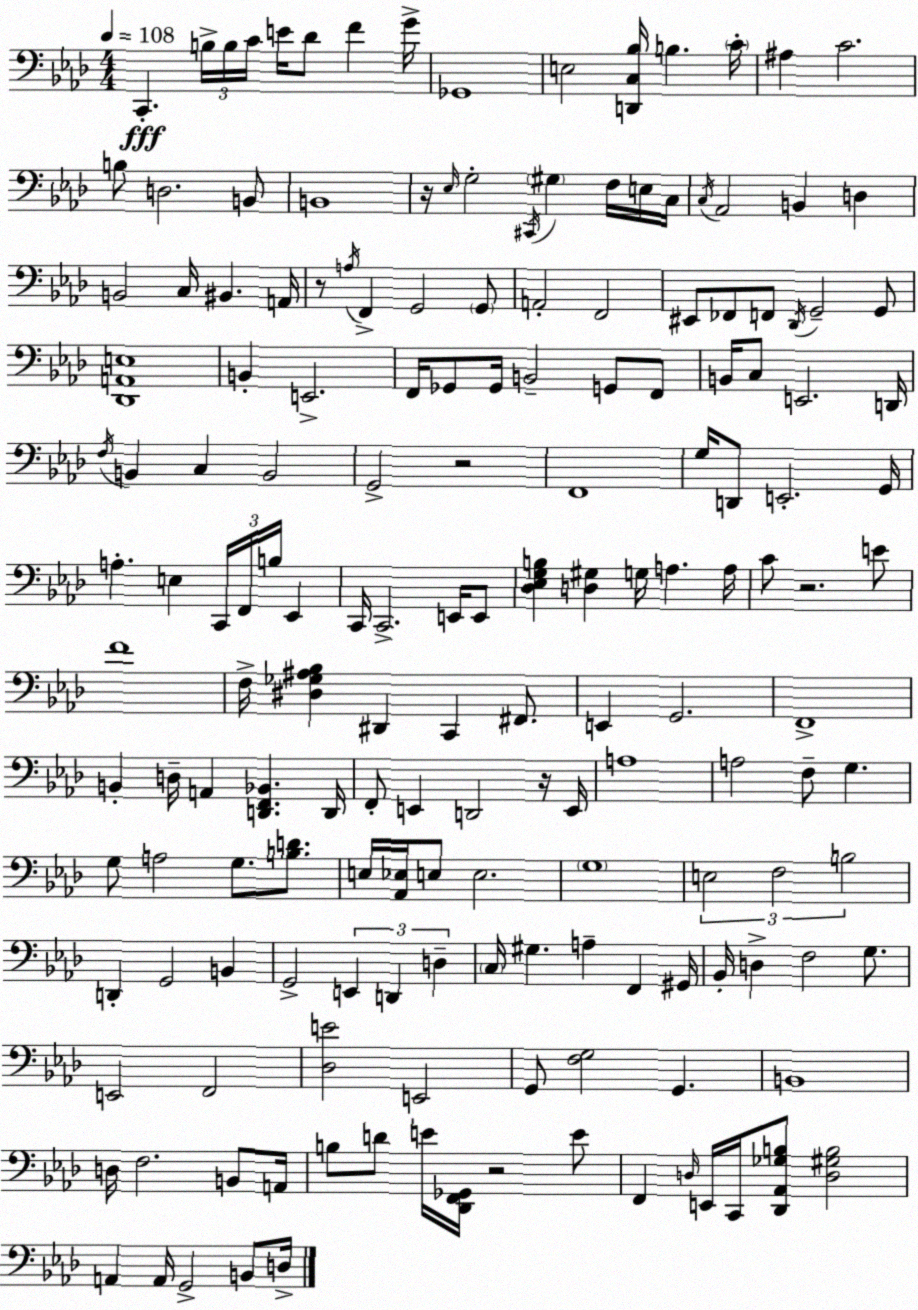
X:1
T:
M:4/4
L:1/8
Q:1/4=108
K:Fm clef=bass
!fff!.C,,3 (3!accent!=B,/2 =B,/2 C/2 =E/2 D F2 !accent!G/2 | _G,,8 | =E,4 [=D,,C,B,]/2 =B,3 .C/2 | ^A,2 C6 |
=B, =D,6 =B,, | =B,,8 | z/2 {E,/2} .G,4 {/^C,,/2} ^G,2 F,/2 =E,/2 =C,/2 | {/C,/2} A,,4 =B,,2 =D,2 |
=B,,4 C,/2 ^B,,3 =A,,/2 | z {/=A,/2} !accent!F,,2 G,,4 G,, | .=A,,4 F,,4 | ^E,, _F,, =F,, {/D,,/2} !tenuto!G,,4 G,, |
[D,,=A,,=E,]8 | .=B,,2 !accent!=E,,6 | F,,/2 _G,, _G,,/2 !tenuto!=B,,4 =G,, F,, | =B,,/2 C, =E,,6 =D,,/2 |
{/F,/2} =B,,2 C,2 =B,,4 | !accent!G,,4 z4 | F,,8 | G,/2 =D,, .=E,,6 G,,/2 |
.=A,3 =E,2 (3C,,/2 F,,/2 =B,/2 _E,,2 | C,,/2 !accent!C,,6 =E,,/2 =E,, | [D,E,G,=B,]2 [=D,^G,]2 =G,/2 =A,3 =A,/2 | C z6 =E |
F8 | !accent!F,/2 [^D,_G,^A,B,]2 ^D,,2 C,,2 ^F,,3/2 | =E,,2 G,,6 | !accent!F,,8 |
.=B,,2 !tenuto!=D,/2 =A,,2 [=D,,F,,_B,,]3 =D,,/2 | .F,, =E,,2 =D,,4 z/2 =E,,/2 | =A,8 | =A,4 !tenuto!F, G,3 |
G, =A,4 G,3/2 [=B,=D]3/2 | =E,/2 [A,,_E,]/2 =E, =E,6 | G,8 | (3=E,4 F,4 =B,4 |
.=D,,2 G,,4 =B,,2 | !accent!G,,4 (3=E,,2 =D,,2 !tenuto!=D,2 | C,/2 ^G,3 !tenuto!=A,2 F,,2 ^G,,/2 | .B,,/2 !accent!=D,2 F,4 G,3/2 |
=E,,4 F,,4 | [D,=E]4 =E,,4 | G,, [F,G,]4 G,,3 | =B,,8 |
=D,/2 F,6 =B,, =A,,/2 | =B, =D =E/2 [_D,,F,,_G,,]/2 z4 =E | F,,2 {=D,/2} =E,,/2 C,,/2 [_D,,A,,_G,=B,] [=D,^G,=B,]4 | =A,,2 =A,,/2 !accent!G,,4 =B,, !accent!=D,/2 |]